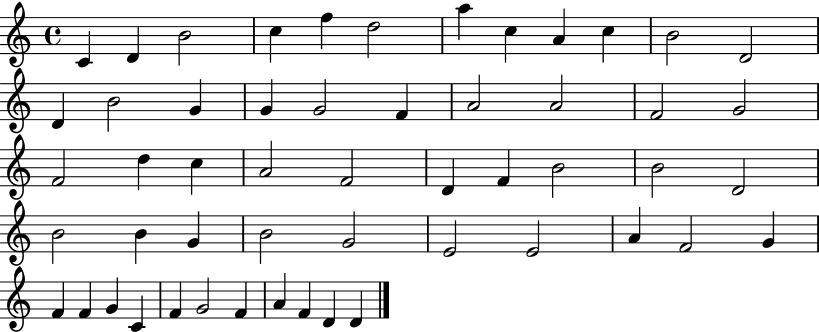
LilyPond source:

{
  \clef treble
  \time 4/4
  \defaultTimeSignature
  \key c \major
  c'4 d'4 b'2 | c''4 f''4 d''2 | a''4 c''4 a'4 c''4 | b'2 d'2 | \break d'4 b'2 g'4 | g'4 g'2 f'4 | a'2 a'2 | f'2 g'2 | \break f'2 d''4 c''4 | a'2 f'2 | d'4 f'4 b'2 | b'2 d'2 | \break b'2 b'4 g'4 | b'2 g'2 | e'2 e'2 | a'4 f'2 g'4 | \break f'4 f'4 g'4 c'4 | f'4 g'2 f'4 | a'4 f'4 d'4 d'4 | \bar "|."
}